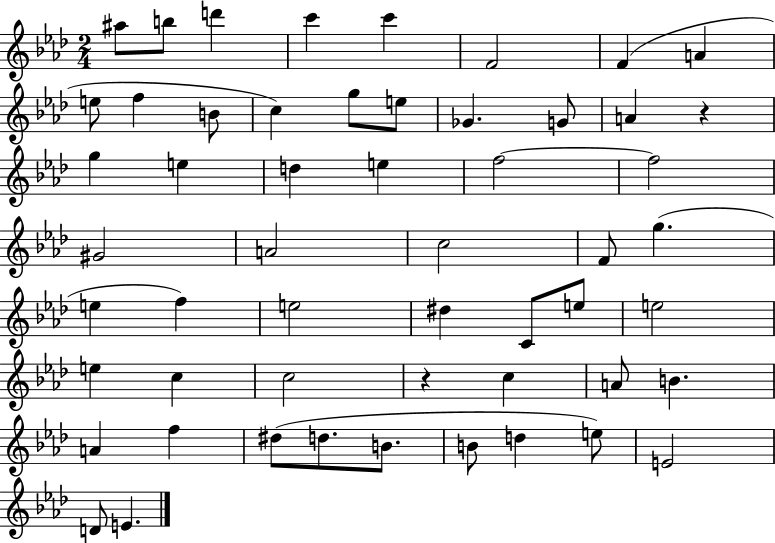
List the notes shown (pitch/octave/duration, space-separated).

A#5/e B5/e D6/q C6/q C6/q F4/h F4/q A4/q E5/e F5/q B4/e C5/q G5/e E5/e Gb4/q. G4/e A4/q R/q G5/q E5/q D5/q E5/q F5/h F5/h G#4/h A4/h C5/h F4/e G5/q. E5/q F5/q E5/h D#5/q C4/e E5/e E5/h E5/q C5/q C5/h R/q C5/q A4/e B4/q. A4/q F5/q D#5/e D5/e. B4/e. B4/e D5/q E5/e E4/h D4/e E4/q.